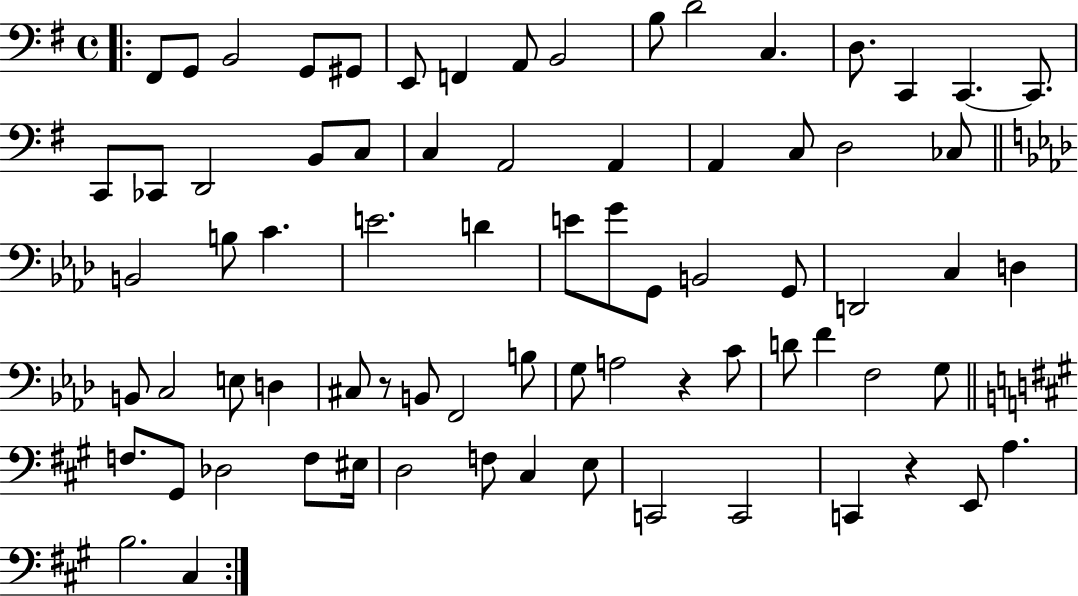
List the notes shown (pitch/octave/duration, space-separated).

F#2/e G2/e B2/h G2/e G#2/e E2/e F2/q A2/e B2/h B3/e D4/h C3/q. D3/e. C2/q C2/q. C2/e. C2/e Cb2/e D2/h B2/e C3/e C3/q A2/h A2/q A2/q C3/e D3/h Cb3/e B2/h B3/e C4/q. E4/h. D4/q E4/e G4/e G2/e B2/h G2/e D2/h C3/q D3/q B2/e C3/h E3/e D3/q C#3/e R/e B2/e F2/h B3/e G3/e A3/h R/q C4/e D4/e F4/q F3/h G3/e F3/e. G#2/e Db3/h F3/e E#3/s D3/h F3/e C#3/q E3/e C2/h C2/h C2/q R/q E2/e A3/q. B3/h. C#3/q